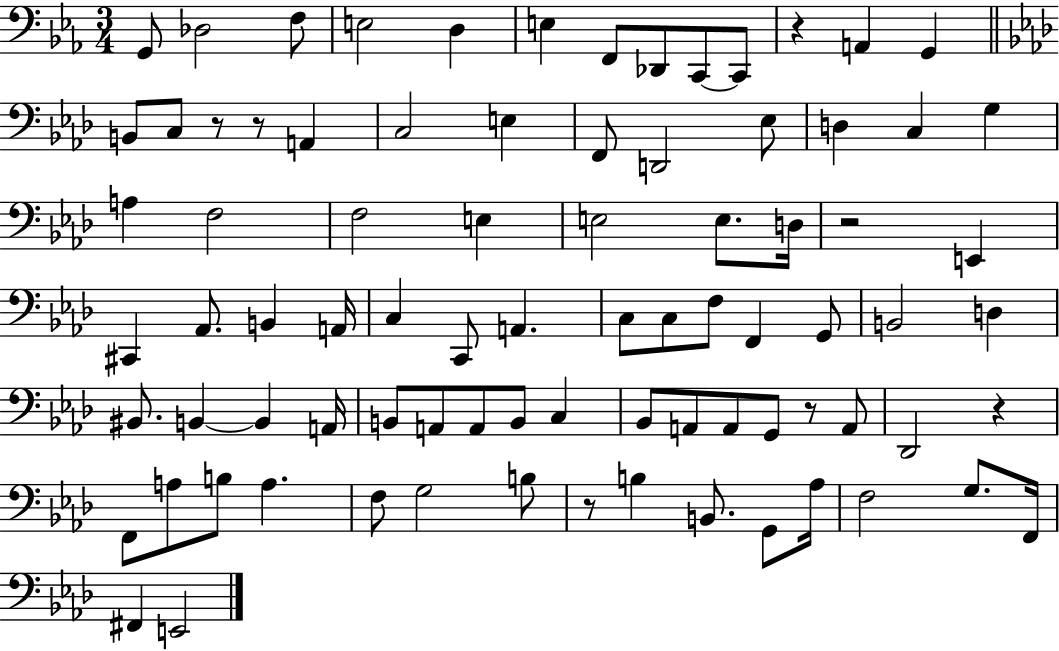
G2/e Db3/h F3/e E3/h D3/q E3/q F2/e Db2/e C2/e C2/e R/q A2/q G2/q B2/e C3/e R/e R/e A2/q C3/h E3/q F2/e D2/h Eb3/e D3/q C3/q G3/q A3/q F3/h F3/h E3/q E3/h E3/e. D3/s R/h E2/q C#2/q Ab2/e. B2/q A2/s C3/q C2/e A2/q. C3/e C3/e F3/e F2/q G2/e B2/h D3/q B#2/e. B2/q B2/q A2/s B2/e A2/e A2/e B2/e C3/q Bb2/e A2/e A2/e G2/e R/e A2/e Db2/h R/q F2/e A3/e B3/e A3/q. F3/e G3/h B3/e R/e B3/q B2/e. G2/e Ab3/s F3/h G3/e. F2/s F#2/q E2/h